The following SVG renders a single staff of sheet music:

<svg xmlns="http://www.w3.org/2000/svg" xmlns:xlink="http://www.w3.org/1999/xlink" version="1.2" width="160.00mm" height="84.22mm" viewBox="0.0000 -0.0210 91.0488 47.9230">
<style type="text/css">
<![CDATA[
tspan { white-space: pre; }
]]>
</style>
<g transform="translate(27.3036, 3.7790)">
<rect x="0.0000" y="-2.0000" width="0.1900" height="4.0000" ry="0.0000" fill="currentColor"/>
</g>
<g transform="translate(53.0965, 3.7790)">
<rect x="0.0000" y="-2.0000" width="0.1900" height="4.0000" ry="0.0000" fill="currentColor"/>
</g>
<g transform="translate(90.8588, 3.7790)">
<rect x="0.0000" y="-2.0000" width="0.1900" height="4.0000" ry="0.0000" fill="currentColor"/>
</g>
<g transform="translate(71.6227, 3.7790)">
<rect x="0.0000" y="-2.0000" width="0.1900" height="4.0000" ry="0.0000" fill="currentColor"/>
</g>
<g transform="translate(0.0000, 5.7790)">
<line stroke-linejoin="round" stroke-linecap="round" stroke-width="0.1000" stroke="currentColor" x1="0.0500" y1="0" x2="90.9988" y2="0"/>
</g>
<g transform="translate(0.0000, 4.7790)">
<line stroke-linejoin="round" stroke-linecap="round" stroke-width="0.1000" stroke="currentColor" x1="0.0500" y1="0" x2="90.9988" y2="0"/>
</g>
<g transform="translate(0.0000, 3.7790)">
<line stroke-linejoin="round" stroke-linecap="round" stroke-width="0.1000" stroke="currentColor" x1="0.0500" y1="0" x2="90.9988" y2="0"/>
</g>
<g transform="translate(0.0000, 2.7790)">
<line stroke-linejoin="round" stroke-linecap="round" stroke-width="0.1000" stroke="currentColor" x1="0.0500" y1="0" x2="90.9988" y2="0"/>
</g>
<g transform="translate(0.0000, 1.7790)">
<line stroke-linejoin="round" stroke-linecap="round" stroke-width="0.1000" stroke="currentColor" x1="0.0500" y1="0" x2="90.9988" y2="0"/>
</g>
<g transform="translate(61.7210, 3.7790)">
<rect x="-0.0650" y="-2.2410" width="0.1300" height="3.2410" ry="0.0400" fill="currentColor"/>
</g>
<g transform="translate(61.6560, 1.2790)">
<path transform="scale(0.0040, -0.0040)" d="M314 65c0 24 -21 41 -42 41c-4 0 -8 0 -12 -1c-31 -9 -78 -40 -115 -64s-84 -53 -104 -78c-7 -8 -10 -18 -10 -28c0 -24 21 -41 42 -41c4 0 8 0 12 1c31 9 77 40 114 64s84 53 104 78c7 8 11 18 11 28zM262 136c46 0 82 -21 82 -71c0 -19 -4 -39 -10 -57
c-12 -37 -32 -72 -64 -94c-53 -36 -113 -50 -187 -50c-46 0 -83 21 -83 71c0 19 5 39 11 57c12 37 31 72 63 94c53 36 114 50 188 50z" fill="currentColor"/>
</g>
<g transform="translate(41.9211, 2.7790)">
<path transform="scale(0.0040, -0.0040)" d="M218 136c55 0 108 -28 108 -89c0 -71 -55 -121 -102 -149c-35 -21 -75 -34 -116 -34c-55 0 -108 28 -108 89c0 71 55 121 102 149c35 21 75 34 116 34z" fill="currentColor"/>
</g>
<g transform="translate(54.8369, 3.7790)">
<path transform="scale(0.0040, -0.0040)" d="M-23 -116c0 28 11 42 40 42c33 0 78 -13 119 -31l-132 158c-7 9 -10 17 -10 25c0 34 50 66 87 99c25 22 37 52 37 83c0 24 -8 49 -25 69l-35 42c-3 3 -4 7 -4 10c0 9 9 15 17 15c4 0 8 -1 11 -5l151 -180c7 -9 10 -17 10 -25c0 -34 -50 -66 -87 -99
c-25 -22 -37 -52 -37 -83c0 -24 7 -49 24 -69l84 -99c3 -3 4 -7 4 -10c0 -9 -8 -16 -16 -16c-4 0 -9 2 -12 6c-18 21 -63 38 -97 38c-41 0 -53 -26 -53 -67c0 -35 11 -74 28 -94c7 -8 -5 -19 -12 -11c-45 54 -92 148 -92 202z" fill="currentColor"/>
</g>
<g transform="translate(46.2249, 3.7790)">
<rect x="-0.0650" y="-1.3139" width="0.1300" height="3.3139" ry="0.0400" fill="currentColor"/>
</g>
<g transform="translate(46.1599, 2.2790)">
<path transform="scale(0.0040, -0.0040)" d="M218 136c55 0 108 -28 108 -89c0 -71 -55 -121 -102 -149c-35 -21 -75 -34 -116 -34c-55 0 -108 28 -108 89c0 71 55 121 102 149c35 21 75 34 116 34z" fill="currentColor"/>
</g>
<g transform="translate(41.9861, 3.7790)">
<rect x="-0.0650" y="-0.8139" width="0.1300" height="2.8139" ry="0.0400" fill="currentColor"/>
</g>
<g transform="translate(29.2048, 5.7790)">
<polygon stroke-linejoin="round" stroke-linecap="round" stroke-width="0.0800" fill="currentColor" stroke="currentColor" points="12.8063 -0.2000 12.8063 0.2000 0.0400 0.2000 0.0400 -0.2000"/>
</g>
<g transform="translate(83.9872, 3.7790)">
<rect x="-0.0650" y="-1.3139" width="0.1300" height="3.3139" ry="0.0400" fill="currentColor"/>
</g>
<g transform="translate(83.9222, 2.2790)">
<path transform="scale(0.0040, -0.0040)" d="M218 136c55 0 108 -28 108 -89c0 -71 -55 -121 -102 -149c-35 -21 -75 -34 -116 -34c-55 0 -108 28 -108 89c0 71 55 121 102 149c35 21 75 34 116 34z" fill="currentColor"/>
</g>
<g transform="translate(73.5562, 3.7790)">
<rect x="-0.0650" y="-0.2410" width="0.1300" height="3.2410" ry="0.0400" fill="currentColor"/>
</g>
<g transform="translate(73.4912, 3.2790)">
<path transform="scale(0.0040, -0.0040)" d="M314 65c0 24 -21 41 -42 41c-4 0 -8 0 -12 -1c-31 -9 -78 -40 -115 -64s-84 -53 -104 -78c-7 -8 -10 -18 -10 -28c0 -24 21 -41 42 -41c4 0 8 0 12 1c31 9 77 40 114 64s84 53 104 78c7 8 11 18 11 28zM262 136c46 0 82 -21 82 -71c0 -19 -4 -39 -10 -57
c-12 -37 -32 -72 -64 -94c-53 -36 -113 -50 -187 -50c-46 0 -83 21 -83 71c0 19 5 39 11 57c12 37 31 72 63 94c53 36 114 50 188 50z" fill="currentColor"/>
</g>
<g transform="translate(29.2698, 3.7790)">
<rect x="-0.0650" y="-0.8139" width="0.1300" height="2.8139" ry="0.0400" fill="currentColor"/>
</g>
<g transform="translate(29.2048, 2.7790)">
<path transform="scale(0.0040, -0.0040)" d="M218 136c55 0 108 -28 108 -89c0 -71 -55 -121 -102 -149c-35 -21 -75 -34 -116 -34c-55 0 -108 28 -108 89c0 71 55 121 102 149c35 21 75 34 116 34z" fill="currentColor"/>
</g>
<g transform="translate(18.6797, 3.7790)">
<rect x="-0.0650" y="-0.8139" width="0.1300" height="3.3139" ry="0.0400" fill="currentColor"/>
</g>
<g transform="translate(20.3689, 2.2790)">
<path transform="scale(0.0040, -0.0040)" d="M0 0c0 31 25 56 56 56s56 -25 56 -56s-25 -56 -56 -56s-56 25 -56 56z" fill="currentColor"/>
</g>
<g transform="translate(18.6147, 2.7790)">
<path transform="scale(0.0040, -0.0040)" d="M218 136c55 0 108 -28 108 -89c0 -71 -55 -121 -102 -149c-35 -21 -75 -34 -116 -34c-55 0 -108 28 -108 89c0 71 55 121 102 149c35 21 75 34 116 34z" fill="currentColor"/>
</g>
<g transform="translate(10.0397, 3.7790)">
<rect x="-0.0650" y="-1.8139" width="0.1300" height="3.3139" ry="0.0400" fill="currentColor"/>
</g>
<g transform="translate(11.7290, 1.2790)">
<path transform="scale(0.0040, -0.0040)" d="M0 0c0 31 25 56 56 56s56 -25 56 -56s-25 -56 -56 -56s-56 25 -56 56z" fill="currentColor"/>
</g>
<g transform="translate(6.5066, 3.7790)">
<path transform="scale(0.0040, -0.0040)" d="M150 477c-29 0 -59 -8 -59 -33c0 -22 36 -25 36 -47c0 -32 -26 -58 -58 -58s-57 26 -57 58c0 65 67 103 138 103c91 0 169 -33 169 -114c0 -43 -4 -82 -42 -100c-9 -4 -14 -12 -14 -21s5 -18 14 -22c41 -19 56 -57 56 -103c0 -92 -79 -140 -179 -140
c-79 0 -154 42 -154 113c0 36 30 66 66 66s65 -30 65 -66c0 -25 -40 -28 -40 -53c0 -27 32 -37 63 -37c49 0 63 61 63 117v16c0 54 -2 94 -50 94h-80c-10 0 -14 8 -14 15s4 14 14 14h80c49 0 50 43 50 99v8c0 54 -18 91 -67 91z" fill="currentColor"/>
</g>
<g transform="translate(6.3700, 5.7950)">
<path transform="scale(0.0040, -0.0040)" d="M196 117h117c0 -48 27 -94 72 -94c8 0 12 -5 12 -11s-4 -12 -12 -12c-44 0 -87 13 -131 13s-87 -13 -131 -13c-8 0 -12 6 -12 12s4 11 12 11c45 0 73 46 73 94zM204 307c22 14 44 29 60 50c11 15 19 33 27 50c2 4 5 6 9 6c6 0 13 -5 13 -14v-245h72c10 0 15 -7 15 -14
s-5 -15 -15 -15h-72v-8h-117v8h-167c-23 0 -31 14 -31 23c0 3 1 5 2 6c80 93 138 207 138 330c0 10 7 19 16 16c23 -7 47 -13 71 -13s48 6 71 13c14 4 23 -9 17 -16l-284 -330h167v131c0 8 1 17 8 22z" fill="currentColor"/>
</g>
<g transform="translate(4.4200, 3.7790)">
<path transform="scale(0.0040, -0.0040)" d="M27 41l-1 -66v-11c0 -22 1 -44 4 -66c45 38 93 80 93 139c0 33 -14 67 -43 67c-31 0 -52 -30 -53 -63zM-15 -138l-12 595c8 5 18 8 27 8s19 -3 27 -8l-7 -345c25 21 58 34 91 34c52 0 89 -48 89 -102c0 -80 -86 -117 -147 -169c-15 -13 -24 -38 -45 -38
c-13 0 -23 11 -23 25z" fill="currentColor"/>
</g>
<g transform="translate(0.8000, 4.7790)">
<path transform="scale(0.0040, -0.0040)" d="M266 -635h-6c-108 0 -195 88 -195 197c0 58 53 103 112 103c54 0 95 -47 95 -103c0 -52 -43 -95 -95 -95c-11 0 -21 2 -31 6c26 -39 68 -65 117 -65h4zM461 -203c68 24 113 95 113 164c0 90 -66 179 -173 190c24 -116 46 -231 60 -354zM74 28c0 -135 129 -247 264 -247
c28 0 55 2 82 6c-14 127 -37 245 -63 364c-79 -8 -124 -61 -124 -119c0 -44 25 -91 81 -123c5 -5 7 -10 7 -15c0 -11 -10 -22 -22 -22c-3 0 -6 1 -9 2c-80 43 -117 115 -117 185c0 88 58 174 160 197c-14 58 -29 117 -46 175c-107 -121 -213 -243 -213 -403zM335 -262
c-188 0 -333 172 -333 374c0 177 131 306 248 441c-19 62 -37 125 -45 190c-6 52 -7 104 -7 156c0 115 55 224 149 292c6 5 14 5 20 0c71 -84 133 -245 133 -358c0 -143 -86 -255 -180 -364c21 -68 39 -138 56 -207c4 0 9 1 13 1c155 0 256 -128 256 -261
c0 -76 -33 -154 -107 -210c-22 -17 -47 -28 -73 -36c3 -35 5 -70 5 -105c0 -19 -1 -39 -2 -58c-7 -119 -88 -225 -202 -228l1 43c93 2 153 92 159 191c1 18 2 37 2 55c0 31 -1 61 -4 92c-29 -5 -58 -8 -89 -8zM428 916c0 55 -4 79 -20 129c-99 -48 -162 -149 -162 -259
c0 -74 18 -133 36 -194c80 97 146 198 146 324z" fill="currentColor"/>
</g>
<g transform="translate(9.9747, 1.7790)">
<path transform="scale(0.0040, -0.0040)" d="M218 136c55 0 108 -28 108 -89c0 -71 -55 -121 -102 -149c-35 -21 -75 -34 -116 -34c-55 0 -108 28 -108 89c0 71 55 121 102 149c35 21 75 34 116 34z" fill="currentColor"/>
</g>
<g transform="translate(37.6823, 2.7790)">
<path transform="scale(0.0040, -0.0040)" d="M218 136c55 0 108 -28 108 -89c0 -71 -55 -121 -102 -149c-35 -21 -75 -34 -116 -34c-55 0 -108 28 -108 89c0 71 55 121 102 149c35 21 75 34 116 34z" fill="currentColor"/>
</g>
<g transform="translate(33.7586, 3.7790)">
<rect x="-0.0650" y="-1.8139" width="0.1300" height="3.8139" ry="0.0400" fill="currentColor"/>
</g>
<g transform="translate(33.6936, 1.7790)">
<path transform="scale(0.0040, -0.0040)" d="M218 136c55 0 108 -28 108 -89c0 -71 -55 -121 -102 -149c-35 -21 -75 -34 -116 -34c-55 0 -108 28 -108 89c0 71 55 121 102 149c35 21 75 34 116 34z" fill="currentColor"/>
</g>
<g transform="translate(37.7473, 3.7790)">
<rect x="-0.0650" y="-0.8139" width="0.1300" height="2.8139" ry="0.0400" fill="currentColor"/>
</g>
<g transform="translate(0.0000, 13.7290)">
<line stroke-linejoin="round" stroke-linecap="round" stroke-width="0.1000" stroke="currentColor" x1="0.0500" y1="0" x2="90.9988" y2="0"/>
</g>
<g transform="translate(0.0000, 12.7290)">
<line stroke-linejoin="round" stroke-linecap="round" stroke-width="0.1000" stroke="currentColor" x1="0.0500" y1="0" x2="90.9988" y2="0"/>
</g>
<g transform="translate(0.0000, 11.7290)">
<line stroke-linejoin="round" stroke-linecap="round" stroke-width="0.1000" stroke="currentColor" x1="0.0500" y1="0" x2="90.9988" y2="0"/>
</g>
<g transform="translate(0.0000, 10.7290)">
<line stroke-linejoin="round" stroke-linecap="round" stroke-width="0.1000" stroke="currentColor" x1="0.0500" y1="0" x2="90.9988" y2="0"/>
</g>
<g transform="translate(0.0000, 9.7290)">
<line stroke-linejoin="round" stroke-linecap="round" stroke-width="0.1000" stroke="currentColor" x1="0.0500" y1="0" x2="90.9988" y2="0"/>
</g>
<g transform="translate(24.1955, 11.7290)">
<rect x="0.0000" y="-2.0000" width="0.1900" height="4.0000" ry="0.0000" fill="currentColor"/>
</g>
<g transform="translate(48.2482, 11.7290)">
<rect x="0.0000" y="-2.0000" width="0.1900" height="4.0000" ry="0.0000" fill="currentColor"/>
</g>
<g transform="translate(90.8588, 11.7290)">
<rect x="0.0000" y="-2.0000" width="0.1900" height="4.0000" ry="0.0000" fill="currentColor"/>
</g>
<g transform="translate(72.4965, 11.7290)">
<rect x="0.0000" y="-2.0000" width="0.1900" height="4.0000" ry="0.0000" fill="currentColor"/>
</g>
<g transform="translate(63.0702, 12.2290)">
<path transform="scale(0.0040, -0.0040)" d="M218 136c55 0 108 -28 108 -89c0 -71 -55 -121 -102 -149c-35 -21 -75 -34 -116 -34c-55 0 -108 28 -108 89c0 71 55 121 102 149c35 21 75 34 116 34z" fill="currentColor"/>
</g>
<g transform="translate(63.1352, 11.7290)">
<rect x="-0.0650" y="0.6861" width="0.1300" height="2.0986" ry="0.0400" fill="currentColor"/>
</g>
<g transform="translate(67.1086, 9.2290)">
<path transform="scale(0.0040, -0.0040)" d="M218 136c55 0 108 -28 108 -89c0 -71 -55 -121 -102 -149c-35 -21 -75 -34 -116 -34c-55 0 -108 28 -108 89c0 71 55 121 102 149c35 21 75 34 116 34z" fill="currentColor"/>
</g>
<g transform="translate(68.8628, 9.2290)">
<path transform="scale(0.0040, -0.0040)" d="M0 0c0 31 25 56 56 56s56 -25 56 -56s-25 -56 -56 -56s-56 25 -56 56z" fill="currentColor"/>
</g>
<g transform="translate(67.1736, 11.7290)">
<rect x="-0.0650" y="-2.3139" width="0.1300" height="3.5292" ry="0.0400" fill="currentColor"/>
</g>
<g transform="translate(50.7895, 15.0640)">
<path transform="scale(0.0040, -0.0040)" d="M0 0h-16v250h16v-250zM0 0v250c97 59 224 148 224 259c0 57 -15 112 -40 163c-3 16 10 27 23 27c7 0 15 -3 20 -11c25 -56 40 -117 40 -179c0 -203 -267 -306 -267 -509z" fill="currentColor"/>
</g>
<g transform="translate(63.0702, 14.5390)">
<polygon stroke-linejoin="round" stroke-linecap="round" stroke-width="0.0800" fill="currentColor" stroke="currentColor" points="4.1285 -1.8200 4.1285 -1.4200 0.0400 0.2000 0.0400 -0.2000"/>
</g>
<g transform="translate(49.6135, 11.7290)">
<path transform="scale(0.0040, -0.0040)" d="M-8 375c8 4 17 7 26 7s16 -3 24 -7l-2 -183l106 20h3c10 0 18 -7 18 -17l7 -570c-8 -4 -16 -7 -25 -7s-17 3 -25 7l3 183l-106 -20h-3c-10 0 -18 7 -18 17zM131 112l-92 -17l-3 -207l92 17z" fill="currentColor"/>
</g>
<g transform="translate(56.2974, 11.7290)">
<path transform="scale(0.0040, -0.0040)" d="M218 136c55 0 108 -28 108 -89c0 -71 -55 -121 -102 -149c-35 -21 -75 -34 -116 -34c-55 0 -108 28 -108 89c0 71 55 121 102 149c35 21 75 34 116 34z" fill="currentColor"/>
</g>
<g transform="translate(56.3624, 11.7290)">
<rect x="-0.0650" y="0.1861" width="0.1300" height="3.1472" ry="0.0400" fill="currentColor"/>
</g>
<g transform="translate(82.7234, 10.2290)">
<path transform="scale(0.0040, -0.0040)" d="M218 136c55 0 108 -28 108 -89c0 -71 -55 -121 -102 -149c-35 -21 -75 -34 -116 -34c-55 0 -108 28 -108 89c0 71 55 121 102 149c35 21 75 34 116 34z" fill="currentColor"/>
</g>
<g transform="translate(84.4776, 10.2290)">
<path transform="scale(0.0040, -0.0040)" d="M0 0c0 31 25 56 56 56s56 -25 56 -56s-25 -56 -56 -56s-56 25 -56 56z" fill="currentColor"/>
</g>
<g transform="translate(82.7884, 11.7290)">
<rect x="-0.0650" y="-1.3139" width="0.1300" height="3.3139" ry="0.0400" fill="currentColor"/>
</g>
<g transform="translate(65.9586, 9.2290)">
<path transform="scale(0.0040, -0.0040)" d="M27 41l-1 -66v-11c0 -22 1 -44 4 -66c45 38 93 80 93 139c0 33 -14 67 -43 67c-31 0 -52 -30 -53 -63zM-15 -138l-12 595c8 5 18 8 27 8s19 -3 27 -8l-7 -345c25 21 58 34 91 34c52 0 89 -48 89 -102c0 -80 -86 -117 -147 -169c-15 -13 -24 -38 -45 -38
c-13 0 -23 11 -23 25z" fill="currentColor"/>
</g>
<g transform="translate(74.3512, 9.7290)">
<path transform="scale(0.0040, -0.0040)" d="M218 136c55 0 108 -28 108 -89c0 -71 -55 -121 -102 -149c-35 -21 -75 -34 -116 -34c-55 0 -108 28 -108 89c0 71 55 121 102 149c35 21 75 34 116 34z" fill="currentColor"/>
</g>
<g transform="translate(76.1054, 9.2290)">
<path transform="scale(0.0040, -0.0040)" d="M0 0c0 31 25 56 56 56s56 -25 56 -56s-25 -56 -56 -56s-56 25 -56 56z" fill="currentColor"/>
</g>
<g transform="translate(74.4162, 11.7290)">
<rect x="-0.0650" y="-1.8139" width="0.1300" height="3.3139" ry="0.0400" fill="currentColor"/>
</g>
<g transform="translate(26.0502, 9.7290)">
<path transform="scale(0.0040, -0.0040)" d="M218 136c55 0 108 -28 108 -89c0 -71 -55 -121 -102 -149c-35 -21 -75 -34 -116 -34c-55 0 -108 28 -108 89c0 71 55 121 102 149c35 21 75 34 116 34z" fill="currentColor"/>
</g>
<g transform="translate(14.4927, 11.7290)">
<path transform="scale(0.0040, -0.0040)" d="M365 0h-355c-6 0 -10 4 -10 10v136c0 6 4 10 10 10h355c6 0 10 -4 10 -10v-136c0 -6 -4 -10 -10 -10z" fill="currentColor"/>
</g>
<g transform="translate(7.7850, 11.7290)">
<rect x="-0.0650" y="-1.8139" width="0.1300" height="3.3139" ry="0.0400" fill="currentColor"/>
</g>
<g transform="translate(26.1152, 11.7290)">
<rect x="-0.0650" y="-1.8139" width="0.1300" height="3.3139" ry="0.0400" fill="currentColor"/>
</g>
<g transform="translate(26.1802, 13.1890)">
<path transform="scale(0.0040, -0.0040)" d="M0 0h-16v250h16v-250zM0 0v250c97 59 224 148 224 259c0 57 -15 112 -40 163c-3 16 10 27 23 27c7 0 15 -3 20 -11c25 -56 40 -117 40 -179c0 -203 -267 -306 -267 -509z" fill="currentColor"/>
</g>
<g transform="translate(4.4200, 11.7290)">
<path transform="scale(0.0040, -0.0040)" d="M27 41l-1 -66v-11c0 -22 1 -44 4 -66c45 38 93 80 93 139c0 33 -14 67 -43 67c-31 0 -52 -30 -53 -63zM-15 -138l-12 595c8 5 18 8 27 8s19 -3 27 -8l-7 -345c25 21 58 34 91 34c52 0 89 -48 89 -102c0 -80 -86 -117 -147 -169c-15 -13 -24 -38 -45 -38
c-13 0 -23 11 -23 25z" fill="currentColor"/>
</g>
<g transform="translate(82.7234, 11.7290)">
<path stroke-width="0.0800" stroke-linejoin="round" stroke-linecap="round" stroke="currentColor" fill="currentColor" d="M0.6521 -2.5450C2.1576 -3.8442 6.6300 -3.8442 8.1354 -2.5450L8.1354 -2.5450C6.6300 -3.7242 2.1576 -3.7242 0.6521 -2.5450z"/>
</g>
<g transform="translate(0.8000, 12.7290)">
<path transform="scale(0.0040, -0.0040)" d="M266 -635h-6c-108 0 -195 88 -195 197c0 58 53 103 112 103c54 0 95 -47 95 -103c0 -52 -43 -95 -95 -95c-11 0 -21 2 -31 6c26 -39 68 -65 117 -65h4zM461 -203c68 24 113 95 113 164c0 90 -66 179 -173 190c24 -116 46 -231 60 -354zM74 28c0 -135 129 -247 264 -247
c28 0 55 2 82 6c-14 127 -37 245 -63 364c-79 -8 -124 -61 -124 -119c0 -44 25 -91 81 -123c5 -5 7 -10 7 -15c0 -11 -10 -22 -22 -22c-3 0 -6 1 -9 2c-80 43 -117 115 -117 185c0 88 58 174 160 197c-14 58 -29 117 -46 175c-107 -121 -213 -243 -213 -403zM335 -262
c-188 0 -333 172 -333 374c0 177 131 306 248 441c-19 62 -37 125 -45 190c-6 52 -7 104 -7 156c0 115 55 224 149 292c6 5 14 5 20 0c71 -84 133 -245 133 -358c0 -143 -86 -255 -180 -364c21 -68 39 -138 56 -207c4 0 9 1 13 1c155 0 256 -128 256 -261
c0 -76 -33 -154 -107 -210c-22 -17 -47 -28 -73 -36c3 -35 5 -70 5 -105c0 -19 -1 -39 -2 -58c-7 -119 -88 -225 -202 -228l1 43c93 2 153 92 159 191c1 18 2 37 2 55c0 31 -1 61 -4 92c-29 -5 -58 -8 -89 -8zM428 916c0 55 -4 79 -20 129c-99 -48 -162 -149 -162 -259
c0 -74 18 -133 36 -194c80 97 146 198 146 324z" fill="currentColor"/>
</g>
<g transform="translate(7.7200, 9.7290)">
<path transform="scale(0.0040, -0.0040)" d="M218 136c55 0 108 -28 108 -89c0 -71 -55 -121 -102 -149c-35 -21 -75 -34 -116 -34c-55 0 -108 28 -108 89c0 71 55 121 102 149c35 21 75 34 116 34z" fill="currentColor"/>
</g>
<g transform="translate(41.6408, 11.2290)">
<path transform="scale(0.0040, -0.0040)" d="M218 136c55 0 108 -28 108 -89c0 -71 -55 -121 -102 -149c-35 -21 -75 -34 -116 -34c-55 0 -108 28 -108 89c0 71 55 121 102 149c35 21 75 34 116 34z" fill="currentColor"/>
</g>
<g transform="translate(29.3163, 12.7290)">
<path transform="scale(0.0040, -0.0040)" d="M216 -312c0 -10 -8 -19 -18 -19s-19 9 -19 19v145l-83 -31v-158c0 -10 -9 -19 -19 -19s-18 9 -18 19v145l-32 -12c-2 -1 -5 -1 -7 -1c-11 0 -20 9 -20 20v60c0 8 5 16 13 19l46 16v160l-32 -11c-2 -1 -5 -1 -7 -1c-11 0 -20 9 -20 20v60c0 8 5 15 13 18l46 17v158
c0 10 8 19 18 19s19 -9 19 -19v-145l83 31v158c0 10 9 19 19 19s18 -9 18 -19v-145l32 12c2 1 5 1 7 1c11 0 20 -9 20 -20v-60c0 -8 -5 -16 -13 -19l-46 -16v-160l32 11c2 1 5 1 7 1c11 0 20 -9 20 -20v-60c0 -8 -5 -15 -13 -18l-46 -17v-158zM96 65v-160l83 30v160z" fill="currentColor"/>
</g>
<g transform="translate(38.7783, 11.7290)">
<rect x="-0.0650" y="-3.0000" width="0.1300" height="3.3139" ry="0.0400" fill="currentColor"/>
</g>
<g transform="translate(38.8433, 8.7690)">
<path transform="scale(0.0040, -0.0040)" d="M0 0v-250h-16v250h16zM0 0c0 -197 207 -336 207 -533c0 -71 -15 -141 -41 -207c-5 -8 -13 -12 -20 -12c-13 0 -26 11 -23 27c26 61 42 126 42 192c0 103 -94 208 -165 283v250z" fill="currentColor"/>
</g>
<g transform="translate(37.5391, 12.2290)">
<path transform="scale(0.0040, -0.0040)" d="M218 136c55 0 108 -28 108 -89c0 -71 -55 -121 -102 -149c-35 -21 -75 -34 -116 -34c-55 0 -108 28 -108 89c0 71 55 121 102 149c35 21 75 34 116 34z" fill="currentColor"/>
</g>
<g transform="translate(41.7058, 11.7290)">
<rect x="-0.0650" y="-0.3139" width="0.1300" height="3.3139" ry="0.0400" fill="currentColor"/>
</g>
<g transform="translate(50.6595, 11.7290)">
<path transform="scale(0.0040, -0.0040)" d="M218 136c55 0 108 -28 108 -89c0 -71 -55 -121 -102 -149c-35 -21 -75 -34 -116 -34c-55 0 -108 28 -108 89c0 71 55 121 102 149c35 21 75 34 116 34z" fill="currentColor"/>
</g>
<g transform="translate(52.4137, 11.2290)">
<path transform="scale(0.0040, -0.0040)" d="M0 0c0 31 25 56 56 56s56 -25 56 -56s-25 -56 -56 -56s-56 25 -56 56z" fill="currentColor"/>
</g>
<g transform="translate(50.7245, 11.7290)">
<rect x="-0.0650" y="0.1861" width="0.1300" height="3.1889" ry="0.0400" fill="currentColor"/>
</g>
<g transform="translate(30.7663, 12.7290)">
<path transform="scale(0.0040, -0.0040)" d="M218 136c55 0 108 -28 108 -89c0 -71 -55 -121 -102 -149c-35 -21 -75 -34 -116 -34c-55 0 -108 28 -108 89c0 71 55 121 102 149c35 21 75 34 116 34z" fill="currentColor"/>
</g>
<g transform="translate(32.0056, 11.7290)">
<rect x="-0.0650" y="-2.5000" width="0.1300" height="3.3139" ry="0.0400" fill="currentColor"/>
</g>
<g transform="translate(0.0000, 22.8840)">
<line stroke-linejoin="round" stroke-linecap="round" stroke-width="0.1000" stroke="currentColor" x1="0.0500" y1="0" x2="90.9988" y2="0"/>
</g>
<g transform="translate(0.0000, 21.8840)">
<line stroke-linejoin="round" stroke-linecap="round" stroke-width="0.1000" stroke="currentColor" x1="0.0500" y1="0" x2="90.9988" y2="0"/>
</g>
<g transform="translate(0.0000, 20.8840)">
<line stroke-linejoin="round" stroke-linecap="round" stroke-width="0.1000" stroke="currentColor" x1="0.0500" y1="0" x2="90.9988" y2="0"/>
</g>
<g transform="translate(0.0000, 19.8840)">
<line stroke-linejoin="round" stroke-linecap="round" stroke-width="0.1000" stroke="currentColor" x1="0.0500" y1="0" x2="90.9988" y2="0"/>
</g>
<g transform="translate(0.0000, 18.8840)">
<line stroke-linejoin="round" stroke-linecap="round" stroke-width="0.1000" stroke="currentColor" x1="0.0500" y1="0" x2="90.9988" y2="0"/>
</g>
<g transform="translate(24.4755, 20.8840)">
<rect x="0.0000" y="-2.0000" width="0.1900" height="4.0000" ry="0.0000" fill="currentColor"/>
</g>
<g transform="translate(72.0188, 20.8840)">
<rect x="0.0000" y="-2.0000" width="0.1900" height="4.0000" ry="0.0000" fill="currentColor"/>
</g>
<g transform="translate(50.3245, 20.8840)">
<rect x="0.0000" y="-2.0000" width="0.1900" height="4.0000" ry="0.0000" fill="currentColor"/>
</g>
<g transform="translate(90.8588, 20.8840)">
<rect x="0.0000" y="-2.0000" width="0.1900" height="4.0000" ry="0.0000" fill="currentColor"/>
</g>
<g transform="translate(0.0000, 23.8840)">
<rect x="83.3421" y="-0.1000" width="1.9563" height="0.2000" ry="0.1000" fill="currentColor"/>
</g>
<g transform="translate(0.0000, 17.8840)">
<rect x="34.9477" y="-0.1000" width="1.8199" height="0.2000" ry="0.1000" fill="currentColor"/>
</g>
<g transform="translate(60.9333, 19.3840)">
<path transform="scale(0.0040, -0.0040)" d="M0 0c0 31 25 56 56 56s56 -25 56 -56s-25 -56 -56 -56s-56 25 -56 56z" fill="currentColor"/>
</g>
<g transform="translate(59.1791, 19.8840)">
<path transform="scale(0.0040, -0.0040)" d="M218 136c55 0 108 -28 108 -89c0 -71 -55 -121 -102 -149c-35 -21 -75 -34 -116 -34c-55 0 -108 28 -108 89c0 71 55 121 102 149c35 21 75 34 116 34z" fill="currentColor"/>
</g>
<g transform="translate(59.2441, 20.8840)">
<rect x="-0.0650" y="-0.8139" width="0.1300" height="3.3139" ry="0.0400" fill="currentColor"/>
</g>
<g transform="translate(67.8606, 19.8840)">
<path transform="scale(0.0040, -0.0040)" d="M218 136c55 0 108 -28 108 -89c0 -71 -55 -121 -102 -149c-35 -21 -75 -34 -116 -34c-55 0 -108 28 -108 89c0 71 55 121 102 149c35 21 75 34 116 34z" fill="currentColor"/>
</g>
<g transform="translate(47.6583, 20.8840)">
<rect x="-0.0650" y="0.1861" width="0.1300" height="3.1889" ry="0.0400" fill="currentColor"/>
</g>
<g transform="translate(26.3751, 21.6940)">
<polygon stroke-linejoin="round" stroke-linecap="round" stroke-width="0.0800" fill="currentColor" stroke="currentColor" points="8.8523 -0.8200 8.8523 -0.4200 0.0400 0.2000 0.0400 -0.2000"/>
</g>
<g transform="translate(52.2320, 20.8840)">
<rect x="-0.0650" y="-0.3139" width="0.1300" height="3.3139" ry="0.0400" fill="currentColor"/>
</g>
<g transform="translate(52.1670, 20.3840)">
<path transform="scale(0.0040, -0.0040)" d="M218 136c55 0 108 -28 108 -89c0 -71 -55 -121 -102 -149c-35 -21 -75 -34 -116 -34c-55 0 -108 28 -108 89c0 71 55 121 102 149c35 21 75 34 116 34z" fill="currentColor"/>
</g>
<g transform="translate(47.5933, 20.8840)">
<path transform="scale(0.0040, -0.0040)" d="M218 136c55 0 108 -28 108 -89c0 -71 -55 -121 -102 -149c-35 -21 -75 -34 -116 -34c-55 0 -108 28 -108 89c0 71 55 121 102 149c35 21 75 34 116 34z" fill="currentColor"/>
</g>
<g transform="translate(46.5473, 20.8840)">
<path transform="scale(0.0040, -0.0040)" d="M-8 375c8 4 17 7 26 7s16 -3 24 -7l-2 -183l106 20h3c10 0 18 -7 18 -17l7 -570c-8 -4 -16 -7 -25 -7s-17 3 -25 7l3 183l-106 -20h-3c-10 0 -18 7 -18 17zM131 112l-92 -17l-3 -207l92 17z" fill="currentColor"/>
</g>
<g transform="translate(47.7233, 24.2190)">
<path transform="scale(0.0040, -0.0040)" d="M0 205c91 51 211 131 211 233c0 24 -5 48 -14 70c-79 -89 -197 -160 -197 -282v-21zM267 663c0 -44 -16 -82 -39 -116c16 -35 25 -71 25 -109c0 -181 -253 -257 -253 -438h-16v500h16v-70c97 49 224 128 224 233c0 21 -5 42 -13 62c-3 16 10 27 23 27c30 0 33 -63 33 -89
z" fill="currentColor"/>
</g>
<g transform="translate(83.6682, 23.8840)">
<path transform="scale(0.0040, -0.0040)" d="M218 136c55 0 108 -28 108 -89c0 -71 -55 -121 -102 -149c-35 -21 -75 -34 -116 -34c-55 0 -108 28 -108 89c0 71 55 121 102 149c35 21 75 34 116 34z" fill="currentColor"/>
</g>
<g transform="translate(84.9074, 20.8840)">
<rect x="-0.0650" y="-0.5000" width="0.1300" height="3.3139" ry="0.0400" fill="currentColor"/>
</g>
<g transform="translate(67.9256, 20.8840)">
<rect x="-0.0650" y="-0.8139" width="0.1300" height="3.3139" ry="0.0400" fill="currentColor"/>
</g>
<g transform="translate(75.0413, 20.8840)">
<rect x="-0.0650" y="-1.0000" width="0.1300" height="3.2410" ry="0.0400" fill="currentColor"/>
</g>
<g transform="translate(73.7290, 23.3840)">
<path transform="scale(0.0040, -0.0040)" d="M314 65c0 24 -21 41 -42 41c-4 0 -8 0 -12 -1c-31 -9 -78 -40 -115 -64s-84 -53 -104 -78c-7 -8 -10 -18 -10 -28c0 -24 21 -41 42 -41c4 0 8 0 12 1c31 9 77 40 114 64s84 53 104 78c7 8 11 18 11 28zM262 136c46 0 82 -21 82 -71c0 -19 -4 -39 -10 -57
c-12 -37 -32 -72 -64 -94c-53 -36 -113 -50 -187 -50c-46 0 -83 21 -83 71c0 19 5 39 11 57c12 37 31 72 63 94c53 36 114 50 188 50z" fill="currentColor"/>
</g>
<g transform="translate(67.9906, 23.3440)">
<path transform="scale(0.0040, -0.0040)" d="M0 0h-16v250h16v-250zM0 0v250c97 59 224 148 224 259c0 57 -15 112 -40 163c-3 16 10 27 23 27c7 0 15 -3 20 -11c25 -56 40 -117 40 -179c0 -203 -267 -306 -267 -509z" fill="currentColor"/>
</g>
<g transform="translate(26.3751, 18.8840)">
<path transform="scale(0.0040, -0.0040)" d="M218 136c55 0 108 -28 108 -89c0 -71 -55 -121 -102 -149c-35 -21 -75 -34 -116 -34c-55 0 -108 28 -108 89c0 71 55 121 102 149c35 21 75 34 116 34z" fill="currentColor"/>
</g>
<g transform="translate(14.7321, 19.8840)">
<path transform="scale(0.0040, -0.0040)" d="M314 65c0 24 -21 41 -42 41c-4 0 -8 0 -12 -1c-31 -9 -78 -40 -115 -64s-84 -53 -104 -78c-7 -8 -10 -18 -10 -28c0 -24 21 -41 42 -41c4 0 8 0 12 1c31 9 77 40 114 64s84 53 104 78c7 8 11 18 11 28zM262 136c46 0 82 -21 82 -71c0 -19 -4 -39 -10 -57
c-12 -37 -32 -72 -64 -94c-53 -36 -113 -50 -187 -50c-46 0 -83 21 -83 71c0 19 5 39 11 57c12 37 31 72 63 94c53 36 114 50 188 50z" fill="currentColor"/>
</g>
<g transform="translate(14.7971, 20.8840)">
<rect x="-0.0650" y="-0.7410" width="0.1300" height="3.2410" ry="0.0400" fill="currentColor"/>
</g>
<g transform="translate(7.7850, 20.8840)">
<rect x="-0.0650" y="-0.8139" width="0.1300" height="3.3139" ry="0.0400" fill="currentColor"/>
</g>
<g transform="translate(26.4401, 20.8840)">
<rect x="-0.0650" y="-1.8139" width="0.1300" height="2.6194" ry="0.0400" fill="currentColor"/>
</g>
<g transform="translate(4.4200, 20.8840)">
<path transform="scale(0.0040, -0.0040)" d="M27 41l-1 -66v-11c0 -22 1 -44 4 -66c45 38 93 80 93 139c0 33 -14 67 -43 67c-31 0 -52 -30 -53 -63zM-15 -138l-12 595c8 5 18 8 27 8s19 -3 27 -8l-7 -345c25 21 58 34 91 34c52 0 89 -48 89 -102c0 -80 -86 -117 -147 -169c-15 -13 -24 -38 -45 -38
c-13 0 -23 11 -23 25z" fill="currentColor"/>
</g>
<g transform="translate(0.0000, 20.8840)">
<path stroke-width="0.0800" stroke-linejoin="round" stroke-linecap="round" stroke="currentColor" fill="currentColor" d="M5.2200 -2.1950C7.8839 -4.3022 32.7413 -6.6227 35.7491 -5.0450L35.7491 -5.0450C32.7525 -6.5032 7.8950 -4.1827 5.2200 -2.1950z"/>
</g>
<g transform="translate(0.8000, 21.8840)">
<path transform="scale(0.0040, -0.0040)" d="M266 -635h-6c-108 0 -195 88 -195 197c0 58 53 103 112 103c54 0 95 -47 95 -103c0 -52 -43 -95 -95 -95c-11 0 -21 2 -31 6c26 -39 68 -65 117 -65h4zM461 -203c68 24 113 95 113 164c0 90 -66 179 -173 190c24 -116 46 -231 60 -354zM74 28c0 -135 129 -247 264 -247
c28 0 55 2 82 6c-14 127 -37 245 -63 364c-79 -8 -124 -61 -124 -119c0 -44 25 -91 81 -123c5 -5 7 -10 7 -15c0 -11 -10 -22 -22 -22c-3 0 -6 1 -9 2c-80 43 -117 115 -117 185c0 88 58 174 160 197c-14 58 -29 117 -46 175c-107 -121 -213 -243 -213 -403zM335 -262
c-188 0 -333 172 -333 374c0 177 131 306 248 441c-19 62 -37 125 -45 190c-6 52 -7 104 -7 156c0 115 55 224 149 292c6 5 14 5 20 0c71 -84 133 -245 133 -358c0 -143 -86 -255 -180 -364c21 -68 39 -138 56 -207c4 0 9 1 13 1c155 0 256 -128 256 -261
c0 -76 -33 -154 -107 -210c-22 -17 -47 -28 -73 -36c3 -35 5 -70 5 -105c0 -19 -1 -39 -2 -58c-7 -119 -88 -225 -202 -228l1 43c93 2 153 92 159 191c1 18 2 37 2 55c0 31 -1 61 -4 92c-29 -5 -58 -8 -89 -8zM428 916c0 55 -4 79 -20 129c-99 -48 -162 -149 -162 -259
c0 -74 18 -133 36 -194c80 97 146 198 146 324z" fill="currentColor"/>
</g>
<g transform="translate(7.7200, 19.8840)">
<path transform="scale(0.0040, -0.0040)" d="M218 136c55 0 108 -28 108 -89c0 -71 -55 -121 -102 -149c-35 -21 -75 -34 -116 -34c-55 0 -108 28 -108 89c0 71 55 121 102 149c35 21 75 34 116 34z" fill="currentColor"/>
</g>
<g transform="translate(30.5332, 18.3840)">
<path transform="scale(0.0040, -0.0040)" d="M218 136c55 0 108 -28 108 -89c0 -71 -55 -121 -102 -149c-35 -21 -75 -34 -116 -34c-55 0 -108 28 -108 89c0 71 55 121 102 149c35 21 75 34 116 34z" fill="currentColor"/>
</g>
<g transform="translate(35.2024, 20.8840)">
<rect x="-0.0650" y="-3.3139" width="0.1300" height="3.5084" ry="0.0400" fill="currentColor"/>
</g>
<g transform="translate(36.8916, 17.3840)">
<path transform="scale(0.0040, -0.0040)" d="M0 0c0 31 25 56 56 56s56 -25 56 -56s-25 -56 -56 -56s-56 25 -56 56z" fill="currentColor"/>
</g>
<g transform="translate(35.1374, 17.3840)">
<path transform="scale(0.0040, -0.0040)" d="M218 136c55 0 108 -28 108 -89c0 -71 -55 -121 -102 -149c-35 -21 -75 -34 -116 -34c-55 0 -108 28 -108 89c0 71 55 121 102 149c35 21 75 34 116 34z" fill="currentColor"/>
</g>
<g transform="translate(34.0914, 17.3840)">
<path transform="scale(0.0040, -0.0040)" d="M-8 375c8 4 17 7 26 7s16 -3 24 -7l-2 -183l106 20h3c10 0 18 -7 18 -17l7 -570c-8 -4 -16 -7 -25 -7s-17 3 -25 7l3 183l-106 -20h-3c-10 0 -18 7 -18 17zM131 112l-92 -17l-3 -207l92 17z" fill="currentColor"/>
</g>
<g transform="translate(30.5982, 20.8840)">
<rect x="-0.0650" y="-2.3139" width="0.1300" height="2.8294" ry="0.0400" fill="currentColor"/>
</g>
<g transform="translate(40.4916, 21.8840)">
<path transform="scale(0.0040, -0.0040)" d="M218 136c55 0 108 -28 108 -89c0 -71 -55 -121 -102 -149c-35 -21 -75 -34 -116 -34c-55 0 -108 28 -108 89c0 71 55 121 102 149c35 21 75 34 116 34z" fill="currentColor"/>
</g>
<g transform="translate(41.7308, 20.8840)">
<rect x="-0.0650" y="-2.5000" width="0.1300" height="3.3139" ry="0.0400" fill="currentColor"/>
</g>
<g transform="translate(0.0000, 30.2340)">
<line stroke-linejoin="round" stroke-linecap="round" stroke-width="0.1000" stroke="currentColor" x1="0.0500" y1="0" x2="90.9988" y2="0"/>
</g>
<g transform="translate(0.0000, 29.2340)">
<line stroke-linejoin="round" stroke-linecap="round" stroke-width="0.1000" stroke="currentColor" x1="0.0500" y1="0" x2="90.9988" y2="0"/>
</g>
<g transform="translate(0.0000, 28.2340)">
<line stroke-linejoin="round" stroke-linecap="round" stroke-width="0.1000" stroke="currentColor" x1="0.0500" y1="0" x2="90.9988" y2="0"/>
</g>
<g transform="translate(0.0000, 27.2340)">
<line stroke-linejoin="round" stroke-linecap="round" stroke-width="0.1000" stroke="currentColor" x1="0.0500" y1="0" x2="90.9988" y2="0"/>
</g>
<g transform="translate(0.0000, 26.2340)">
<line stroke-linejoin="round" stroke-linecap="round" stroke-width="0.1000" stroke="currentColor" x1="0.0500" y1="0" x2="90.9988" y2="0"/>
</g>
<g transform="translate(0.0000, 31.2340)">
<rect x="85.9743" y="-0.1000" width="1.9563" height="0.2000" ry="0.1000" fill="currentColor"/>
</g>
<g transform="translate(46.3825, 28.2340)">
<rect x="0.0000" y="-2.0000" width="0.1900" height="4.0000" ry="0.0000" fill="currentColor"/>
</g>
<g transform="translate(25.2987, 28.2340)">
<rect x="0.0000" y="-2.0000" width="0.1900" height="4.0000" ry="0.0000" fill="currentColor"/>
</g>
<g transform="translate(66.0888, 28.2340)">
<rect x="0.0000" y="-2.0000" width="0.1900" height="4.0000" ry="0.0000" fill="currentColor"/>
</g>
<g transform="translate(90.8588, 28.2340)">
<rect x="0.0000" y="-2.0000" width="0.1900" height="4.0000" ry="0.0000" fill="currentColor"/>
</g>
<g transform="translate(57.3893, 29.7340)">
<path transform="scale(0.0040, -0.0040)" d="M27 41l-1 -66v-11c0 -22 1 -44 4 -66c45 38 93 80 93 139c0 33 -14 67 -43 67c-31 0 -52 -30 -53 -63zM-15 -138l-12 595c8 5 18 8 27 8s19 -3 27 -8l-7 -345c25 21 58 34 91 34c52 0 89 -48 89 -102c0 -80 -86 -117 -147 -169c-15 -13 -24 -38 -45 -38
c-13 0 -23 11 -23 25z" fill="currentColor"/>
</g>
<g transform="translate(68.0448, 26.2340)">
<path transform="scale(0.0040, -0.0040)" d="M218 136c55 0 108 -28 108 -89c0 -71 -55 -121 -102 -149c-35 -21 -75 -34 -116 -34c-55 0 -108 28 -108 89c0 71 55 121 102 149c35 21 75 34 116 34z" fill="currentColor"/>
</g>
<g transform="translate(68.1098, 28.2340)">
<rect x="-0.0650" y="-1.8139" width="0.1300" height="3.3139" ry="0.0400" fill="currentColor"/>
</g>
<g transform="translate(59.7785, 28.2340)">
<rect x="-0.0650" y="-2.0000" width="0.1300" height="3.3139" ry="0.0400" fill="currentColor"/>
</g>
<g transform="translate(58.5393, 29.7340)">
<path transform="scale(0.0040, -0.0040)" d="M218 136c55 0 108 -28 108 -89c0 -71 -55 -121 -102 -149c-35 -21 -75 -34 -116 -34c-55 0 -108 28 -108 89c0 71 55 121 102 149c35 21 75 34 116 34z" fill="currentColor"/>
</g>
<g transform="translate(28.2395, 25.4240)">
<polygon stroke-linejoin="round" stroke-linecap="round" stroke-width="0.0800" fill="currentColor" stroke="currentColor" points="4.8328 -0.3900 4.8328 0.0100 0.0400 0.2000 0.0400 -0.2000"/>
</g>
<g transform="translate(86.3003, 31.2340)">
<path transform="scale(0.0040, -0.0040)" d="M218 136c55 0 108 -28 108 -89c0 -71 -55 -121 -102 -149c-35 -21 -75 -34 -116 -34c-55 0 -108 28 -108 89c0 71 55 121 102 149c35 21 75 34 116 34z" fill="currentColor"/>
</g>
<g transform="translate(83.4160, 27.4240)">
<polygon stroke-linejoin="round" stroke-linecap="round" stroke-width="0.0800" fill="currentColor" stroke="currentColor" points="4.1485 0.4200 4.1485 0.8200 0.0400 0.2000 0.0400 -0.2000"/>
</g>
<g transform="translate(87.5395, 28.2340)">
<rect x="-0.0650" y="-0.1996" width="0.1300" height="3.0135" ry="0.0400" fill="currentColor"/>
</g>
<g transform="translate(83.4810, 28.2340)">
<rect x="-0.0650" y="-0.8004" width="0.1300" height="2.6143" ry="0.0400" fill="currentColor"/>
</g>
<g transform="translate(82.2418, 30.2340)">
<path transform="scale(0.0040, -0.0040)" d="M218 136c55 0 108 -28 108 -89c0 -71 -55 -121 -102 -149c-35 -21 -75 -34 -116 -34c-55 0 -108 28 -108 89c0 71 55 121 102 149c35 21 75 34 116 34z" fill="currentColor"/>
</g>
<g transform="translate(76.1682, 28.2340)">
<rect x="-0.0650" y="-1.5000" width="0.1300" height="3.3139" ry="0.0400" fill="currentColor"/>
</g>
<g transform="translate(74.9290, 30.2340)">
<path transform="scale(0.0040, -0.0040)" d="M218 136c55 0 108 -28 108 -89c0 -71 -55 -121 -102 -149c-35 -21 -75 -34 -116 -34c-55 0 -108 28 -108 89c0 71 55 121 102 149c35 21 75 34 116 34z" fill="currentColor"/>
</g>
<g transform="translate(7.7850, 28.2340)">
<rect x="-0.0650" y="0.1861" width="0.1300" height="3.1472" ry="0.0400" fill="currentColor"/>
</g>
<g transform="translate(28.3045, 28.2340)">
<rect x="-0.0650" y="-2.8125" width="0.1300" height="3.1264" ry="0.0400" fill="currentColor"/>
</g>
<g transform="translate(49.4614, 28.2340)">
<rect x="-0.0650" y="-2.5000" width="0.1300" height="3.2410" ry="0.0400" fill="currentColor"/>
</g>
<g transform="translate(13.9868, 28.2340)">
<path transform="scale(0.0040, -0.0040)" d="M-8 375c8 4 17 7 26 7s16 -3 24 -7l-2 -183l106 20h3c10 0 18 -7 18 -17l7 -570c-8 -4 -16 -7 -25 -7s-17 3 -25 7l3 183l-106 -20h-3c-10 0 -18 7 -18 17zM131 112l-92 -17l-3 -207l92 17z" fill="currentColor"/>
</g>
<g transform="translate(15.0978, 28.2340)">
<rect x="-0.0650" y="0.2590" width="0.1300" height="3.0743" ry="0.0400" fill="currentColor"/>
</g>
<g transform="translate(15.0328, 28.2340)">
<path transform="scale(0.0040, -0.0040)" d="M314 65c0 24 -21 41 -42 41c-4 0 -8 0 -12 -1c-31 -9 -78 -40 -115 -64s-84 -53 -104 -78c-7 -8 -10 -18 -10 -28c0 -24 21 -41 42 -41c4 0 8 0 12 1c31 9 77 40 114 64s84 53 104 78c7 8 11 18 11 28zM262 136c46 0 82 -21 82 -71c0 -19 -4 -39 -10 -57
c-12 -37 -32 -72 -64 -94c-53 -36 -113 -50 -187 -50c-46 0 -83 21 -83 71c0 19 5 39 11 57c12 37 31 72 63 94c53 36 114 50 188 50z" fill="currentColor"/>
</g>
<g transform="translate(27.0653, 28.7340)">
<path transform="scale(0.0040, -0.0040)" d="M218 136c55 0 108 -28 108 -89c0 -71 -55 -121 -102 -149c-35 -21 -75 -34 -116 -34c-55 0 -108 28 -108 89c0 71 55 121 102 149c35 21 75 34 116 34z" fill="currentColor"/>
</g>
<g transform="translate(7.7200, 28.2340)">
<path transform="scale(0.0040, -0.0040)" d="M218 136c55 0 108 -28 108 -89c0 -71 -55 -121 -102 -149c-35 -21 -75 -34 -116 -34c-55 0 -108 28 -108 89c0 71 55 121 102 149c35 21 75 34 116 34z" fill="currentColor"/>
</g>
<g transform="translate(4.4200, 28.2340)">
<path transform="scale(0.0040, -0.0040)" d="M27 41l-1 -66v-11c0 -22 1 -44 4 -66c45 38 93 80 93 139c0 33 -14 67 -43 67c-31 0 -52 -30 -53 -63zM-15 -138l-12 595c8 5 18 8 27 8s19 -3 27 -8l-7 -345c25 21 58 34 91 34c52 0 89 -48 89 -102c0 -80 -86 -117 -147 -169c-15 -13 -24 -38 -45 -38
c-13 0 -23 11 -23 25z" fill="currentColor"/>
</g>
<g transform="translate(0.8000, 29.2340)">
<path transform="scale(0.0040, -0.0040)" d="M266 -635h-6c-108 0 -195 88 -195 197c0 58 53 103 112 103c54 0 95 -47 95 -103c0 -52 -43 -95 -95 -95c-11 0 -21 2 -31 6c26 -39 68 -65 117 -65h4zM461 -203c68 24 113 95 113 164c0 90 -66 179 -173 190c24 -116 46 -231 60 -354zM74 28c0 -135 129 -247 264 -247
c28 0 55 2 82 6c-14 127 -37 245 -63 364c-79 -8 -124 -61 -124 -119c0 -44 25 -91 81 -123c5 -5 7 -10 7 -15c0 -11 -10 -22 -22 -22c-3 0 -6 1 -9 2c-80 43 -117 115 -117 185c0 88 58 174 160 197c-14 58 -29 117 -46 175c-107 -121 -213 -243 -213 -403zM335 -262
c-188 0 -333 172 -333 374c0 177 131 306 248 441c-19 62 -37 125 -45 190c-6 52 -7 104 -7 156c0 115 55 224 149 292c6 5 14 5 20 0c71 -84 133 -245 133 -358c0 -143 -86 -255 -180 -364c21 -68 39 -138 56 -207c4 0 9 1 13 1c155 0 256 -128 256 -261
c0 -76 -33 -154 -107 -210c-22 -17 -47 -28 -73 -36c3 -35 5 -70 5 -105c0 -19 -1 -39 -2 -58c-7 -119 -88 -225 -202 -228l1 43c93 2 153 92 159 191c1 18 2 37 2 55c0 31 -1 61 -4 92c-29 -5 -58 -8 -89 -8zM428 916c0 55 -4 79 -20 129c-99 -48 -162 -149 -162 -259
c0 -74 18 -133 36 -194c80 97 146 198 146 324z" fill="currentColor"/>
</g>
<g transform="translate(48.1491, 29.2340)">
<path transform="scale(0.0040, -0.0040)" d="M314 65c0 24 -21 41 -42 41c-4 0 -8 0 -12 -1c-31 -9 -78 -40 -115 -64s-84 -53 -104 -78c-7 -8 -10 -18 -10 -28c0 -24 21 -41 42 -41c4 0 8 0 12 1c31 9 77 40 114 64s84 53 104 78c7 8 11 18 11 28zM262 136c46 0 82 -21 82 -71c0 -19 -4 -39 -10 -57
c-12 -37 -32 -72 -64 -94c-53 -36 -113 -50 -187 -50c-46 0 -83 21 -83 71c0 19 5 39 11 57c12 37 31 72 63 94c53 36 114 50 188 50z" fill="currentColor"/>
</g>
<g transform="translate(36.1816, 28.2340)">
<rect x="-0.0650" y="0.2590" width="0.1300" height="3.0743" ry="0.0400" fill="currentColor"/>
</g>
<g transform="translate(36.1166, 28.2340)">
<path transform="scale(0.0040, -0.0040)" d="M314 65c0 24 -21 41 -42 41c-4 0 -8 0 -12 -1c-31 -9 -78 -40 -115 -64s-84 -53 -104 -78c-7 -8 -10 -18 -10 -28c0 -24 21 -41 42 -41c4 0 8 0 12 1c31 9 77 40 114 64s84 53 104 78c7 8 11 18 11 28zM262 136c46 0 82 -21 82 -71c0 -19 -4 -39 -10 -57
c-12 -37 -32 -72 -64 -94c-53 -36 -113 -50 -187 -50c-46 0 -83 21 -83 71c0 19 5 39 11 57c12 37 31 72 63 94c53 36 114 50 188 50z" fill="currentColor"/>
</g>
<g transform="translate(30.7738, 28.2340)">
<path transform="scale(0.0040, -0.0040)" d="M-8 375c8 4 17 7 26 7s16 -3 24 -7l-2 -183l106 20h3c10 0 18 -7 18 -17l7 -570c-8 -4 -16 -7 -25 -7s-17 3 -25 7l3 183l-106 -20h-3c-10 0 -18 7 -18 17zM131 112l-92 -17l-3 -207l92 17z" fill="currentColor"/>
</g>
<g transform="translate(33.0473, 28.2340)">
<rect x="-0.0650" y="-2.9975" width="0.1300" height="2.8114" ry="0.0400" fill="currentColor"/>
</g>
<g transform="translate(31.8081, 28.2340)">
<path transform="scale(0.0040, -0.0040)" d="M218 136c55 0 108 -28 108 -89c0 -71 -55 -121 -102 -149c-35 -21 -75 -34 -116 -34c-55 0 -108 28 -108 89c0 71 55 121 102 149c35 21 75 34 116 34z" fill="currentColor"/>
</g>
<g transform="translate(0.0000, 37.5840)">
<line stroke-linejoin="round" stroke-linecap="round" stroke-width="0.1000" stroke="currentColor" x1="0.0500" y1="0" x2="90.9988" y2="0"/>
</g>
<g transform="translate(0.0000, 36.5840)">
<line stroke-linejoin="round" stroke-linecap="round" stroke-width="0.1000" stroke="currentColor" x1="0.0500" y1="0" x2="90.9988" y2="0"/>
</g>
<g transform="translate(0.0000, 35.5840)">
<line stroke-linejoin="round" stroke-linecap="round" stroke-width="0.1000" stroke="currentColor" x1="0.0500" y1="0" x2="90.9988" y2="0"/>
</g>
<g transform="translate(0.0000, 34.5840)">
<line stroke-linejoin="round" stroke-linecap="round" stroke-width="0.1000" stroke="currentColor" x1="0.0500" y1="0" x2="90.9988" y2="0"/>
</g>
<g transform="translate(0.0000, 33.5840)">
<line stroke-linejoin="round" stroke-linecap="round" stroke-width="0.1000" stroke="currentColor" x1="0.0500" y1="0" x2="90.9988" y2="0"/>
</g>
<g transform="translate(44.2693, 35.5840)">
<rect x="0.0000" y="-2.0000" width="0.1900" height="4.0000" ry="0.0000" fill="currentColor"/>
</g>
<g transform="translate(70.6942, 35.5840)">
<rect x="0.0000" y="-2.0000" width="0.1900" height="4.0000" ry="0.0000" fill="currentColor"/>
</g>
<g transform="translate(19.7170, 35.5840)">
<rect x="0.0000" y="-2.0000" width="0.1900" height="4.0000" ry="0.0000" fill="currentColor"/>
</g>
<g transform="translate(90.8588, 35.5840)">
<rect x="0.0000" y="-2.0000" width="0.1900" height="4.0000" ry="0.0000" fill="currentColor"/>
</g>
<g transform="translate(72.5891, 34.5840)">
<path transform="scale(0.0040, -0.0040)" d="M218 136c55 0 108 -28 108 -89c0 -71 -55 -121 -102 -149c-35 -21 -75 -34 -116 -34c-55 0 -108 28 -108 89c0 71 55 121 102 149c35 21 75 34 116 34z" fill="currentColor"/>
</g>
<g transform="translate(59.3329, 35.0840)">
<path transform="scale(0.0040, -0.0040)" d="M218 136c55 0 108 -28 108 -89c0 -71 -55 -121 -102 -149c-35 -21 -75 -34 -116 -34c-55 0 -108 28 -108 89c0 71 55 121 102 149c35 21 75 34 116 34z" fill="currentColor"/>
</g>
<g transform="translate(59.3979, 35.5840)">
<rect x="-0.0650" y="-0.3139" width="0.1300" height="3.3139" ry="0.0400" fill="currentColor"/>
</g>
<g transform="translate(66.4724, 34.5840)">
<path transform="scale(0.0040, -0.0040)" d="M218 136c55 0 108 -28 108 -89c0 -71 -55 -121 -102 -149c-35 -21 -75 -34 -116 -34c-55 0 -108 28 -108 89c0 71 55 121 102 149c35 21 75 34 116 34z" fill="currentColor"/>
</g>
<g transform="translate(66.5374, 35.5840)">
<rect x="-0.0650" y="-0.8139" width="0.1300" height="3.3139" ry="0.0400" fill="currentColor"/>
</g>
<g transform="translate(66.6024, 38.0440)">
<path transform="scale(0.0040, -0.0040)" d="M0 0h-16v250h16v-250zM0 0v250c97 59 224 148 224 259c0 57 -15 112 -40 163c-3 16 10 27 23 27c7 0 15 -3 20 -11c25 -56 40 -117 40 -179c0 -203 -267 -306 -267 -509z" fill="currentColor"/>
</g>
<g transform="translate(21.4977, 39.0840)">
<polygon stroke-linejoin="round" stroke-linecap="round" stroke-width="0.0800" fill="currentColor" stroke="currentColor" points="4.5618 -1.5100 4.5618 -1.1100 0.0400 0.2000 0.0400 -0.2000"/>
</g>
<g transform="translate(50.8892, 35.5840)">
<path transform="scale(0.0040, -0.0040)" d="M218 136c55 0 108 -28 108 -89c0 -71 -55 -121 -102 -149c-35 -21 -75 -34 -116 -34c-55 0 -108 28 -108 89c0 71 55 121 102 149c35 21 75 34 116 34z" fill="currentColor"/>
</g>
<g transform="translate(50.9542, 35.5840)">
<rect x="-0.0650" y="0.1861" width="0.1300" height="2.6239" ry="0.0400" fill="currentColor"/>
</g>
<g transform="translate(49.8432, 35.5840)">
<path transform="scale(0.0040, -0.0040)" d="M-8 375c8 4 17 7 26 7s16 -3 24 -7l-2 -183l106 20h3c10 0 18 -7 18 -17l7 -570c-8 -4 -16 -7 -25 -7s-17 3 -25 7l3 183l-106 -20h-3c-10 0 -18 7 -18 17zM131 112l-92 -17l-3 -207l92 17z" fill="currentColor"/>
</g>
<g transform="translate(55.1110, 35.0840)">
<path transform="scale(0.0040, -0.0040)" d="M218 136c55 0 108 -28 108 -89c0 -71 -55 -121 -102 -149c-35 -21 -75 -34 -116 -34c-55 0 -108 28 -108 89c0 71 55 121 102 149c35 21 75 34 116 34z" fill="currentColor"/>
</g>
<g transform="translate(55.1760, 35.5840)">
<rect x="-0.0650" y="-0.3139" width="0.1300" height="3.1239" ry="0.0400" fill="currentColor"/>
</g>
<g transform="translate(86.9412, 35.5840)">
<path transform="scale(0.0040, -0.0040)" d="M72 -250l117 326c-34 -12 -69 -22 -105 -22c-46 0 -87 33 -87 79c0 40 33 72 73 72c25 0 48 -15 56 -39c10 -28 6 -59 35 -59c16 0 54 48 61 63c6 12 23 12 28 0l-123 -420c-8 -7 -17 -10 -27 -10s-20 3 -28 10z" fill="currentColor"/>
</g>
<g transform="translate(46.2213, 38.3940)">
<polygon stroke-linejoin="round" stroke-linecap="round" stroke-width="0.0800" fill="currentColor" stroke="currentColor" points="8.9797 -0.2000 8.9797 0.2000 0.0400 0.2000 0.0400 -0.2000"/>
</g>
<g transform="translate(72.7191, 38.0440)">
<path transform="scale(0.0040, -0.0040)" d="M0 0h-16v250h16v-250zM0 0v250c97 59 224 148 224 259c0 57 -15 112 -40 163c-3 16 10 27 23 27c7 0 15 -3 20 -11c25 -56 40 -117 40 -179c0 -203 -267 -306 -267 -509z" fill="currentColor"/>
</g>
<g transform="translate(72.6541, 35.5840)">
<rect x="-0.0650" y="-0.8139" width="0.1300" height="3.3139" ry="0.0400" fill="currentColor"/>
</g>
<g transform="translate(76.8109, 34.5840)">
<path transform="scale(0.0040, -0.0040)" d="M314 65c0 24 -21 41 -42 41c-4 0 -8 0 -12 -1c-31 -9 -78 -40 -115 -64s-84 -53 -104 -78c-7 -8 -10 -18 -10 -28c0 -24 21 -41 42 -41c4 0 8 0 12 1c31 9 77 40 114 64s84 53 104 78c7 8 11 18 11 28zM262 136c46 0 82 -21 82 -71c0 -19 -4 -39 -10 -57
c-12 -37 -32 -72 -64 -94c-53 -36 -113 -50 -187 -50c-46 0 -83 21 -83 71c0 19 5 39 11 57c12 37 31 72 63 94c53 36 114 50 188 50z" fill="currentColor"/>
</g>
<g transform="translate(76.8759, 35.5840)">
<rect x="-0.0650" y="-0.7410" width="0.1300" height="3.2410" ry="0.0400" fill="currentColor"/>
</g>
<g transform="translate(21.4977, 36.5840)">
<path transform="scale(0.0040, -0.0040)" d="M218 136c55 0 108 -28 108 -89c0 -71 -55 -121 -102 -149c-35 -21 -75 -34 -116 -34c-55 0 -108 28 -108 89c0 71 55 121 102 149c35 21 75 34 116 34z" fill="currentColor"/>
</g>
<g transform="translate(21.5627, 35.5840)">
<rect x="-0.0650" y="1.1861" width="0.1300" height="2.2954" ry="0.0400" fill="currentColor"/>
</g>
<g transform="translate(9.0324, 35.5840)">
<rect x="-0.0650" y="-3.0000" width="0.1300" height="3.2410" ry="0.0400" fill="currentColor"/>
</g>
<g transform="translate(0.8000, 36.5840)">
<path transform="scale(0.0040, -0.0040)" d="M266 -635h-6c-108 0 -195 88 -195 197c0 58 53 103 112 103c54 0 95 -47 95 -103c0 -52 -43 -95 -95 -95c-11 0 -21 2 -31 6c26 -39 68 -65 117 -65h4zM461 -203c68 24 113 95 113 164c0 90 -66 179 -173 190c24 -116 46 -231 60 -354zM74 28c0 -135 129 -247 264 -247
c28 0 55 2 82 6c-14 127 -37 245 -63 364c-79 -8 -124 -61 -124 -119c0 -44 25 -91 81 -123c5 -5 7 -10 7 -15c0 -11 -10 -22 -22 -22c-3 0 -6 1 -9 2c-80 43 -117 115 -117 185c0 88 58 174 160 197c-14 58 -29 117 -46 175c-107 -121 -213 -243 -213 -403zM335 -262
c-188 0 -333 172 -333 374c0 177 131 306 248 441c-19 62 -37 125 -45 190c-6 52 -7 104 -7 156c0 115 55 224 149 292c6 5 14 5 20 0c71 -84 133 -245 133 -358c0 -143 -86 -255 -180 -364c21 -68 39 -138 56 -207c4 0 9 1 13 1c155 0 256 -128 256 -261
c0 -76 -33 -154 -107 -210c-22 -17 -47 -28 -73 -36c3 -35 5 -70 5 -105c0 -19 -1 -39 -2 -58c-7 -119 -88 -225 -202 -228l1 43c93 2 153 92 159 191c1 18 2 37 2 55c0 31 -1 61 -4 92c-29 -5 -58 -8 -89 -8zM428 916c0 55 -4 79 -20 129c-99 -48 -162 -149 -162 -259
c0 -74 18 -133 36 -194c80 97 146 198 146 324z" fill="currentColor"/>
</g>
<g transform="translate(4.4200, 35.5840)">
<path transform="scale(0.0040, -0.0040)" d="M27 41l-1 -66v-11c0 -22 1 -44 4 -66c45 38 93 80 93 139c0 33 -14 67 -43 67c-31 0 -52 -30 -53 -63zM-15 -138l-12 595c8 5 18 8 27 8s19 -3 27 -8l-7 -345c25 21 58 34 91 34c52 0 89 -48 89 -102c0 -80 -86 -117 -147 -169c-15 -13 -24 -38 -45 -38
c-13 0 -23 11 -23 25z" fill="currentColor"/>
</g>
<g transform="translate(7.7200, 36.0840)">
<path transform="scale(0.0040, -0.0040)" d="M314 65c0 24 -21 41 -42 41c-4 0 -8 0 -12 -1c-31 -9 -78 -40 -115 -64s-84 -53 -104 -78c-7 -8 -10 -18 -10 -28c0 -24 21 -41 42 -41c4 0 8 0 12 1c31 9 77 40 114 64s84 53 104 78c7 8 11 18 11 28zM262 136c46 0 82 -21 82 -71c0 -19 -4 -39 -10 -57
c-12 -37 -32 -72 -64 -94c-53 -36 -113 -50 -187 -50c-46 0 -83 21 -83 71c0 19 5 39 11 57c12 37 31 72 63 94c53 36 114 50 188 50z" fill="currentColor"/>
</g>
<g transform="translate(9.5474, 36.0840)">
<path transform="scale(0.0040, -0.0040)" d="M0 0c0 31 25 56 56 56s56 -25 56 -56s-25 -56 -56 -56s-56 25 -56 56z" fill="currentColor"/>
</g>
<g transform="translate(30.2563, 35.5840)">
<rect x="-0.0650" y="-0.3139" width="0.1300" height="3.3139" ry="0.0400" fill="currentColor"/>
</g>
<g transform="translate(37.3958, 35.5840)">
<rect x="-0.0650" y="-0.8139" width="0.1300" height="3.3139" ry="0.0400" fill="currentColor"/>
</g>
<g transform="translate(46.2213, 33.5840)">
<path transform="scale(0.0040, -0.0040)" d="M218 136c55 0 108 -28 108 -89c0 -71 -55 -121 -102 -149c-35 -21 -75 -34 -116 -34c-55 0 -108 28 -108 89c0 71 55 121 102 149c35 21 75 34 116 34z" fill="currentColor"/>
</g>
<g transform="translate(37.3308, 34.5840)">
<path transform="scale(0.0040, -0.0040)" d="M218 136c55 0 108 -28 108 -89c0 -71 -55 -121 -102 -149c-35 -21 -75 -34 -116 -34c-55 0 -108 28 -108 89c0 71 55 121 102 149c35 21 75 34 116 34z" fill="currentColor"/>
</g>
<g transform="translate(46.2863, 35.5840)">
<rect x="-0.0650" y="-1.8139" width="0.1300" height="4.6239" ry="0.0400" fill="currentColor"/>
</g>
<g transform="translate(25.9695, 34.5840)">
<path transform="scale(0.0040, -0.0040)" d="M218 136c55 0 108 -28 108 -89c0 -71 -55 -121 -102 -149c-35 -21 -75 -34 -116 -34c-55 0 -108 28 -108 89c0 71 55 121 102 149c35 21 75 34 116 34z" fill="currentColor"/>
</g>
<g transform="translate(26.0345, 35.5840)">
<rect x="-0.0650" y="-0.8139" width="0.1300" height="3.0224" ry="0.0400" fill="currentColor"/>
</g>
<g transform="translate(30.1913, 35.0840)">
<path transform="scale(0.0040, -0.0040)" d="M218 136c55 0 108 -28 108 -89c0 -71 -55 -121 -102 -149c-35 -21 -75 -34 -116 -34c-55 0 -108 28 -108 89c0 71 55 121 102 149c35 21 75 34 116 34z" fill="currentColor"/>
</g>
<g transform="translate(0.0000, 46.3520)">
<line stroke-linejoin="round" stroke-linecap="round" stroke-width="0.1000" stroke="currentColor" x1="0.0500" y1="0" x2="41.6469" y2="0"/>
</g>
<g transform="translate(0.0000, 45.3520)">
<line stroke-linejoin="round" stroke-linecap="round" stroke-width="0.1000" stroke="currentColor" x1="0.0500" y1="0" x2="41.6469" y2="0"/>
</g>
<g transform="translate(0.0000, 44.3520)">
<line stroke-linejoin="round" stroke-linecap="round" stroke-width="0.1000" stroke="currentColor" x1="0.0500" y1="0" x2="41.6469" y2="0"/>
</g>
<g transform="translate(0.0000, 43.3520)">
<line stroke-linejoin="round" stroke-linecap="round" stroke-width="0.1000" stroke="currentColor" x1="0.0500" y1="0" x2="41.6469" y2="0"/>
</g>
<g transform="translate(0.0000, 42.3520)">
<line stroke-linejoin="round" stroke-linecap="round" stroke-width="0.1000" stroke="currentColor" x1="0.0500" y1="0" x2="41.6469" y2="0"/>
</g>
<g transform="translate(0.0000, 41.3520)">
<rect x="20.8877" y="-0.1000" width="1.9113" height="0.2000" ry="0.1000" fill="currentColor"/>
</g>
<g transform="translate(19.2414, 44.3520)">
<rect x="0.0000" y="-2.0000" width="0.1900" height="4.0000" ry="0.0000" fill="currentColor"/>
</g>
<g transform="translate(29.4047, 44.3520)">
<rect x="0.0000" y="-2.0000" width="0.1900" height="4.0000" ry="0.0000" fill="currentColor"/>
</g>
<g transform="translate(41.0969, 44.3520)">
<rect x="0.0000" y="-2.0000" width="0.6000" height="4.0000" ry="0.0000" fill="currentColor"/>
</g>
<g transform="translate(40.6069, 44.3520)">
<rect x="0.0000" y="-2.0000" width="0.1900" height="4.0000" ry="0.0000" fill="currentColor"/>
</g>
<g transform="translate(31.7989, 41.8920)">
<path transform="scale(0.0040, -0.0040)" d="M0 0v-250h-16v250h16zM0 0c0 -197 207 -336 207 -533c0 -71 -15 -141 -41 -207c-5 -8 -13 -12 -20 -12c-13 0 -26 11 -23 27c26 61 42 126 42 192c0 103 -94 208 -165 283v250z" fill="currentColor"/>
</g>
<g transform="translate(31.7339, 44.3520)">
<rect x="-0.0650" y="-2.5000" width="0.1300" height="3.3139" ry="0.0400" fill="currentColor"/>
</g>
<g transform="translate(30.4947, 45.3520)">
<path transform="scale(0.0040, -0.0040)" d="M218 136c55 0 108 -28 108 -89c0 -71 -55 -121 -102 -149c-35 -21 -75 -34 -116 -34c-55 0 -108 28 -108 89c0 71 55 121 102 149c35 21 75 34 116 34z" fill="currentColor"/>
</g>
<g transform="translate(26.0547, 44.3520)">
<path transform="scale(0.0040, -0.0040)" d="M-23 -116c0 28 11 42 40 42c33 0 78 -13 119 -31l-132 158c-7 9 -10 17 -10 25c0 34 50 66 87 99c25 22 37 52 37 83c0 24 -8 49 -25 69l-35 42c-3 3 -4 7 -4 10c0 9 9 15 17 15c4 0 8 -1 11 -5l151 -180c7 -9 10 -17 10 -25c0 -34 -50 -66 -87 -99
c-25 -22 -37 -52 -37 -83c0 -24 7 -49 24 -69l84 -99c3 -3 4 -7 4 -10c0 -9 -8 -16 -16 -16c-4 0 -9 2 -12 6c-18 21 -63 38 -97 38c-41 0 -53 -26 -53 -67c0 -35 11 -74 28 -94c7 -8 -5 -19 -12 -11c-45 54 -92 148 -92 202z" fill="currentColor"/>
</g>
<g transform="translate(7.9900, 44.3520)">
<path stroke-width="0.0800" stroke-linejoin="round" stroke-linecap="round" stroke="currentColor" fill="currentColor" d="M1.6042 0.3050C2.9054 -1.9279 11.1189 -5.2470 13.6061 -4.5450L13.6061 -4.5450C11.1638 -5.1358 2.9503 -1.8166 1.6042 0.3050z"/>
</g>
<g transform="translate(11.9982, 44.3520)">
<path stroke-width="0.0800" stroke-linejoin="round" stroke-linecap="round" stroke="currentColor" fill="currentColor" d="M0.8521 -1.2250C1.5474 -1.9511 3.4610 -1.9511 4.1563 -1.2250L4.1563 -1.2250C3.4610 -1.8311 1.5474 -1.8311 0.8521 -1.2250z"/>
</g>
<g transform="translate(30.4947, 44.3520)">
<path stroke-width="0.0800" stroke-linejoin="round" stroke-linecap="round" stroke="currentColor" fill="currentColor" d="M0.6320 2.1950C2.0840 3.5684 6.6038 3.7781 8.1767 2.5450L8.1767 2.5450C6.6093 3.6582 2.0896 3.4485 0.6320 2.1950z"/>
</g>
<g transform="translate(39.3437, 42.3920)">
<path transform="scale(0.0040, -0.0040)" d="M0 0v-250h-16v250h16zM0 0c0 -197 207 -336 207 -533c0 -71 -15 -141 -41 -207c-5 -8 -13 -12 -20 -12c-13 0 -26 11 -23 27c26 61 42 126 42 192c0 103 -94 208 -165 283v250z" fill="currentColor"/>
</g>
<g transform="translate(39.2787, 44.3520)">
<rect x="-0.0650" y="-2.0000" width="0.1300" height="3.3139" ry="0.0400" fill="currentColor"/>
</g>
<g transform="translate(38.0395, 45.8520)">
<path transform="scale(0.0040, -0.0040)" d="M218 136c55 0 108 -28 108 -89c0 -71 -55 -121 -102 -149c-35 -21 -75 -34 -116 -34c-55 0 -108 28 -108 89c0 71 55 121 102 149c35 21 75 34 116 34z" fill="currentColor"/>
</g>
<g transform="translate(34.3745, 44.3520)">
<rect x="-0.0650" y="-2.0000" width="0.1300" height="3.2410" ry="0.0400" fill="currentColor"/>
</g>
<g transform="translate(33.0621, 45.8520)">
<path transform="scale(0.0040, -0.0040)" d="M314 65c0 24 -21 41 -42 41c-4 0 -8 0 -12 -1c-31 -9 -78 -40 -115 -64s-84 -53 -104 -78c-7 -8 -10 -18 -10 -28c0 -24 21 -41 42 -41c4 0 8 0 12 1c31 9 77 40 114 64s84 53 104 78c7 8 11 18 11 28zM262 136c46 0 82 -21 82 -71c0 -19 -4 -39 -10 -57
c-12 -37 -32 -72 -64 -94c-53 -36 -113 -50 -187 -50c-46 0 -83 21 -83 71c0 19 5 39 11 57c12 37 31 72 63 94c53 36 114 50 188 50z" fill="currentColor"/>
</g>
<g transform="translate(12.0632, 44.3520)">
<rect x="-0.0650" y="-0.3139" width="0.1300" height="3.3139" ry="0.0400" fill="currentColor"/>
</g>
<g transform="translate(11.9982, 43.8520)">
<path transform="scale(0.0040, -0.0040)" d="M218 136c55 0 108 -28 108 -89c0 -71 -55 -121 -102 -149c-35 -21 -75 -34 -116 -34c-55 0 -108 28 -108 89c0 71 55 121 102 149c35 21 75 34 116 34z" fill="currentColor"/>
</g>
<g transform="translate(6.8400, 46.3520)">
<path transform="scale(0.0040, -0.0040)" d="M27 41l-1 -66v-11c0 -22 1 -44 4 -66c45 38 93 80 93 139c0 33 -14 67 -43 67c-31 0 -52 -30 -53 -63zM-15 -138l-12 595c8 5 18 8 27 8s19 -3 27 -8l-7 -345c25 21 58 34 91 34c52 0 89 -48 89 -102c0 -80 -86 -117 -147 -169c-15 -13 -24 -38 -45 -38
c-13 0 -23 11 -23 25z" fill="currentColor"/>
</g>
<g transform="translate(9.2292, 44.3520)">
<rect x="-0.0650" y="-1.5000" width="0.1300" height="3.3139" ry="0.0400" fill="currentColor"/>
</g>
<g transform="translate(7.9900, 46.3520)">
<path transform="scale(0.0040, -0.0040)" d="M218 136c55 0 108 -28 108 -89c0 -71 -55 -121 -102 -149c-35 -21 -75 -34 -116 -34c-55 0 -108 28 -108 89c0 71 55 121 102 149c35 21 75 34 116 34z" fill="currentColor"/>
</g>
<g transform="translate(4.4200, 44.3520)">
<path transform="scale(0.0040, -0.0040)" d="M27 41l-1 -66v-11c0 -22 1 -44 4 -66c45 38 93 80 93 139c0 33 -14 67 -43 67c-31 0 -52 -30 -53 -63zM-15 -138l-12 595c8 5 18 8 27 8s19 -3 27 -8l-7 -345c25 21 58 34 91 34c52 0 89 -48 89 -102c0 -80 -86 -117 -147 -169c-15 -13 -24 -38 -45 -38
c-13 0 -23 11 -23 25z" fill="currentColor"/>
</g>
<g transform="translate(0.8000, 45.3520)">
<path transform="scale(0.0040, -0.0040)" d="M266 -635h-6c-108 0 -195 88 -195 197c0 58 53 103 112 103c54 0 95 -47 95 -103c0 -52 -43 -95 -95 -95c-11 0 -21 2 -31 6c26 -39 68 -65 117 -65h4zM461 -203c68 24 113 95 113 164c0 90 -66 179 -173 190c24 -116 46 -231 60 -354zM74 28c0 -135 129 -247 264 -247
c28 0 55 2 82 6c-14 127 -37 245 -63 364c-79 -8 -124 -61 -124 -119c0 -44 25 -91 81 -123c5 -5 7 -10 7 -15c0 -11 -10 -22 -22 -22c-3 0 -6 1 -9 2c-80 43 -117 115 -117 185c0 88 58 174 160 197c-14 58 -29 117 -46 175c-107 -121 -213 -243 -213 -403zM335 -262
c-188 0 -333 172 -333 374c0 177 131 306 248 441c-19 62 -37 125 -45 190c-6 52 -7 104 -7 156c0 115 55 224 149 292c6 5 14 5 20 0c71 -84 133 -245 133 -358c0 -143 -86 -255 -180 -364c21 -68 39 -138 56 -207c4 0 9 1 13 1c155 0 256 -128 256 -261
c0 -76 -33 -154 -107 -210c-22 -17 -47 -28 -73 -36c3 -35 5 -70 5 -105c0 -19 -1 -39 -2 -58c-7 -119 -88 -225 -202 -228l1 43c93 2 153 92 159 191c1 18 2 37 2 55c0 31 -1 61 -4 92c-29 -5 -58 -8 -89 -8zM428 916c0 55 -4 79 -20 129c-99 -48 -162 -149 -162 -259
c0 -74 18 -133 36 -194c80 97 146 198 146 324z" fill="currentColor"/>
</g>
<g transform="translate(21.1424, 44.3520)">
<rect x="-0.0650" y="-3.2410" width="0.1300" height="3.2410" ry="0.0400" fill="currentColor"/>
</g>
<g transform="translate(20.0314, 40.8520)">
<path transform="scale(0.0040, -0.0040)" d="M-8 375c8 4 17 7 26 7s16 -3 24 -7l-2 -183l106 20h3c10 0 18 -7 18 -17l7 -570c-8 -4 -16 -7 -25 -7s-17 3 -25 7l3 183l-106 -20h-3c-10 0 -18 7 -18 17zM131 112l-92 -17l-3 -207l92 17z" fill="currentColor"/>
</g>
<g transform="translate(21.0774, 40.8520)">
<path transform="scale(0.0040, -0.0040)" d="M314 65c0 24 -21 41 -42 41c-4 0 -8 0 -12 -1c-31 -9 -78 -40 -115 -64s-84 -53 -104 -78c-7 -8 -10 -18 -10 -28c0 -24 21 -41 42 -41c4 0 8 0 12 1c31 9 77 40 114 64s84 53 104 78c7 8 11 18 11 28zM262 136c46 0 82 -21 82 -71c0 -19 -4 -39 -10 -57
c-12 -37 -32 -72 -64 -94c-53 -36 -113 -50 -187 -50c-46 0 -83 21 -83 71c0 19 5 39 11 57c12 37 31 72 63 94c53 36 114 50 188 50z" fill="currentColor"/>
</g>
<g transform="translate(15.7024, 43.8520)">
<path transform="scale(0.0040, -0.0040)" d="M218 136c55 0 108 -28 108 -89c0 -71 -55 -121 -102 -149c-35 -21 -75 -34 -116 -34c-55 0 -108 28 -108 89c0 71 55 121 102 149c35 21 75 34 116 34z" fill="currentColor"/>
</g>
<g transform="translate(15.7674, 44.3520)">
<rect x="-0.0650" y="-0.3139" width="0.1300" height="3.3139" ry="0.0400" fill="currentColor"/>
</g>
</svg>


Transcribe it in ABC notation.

X:1
T:
M:3/4
L:1/8
K:F
f3 d3 | d f d d e2 | z2 g4 | c4 e2 |
f2 z4 | f ^G2 A c2 | =B3/2 =B2 A _g3/2 | f3 (e3 |
d2 d4 | f g =b3/2) G2 =B/2 | c2 d3 d | D4 C2 |
B2 =B4 | A =B =B4 | G4 _F2 | f2 E2 E C |
A6 | G d c2 d2 | f =B c c2 d | d d4 z |
(_E2 c2- c2 | =b4) z2 | (G F4 F) |]